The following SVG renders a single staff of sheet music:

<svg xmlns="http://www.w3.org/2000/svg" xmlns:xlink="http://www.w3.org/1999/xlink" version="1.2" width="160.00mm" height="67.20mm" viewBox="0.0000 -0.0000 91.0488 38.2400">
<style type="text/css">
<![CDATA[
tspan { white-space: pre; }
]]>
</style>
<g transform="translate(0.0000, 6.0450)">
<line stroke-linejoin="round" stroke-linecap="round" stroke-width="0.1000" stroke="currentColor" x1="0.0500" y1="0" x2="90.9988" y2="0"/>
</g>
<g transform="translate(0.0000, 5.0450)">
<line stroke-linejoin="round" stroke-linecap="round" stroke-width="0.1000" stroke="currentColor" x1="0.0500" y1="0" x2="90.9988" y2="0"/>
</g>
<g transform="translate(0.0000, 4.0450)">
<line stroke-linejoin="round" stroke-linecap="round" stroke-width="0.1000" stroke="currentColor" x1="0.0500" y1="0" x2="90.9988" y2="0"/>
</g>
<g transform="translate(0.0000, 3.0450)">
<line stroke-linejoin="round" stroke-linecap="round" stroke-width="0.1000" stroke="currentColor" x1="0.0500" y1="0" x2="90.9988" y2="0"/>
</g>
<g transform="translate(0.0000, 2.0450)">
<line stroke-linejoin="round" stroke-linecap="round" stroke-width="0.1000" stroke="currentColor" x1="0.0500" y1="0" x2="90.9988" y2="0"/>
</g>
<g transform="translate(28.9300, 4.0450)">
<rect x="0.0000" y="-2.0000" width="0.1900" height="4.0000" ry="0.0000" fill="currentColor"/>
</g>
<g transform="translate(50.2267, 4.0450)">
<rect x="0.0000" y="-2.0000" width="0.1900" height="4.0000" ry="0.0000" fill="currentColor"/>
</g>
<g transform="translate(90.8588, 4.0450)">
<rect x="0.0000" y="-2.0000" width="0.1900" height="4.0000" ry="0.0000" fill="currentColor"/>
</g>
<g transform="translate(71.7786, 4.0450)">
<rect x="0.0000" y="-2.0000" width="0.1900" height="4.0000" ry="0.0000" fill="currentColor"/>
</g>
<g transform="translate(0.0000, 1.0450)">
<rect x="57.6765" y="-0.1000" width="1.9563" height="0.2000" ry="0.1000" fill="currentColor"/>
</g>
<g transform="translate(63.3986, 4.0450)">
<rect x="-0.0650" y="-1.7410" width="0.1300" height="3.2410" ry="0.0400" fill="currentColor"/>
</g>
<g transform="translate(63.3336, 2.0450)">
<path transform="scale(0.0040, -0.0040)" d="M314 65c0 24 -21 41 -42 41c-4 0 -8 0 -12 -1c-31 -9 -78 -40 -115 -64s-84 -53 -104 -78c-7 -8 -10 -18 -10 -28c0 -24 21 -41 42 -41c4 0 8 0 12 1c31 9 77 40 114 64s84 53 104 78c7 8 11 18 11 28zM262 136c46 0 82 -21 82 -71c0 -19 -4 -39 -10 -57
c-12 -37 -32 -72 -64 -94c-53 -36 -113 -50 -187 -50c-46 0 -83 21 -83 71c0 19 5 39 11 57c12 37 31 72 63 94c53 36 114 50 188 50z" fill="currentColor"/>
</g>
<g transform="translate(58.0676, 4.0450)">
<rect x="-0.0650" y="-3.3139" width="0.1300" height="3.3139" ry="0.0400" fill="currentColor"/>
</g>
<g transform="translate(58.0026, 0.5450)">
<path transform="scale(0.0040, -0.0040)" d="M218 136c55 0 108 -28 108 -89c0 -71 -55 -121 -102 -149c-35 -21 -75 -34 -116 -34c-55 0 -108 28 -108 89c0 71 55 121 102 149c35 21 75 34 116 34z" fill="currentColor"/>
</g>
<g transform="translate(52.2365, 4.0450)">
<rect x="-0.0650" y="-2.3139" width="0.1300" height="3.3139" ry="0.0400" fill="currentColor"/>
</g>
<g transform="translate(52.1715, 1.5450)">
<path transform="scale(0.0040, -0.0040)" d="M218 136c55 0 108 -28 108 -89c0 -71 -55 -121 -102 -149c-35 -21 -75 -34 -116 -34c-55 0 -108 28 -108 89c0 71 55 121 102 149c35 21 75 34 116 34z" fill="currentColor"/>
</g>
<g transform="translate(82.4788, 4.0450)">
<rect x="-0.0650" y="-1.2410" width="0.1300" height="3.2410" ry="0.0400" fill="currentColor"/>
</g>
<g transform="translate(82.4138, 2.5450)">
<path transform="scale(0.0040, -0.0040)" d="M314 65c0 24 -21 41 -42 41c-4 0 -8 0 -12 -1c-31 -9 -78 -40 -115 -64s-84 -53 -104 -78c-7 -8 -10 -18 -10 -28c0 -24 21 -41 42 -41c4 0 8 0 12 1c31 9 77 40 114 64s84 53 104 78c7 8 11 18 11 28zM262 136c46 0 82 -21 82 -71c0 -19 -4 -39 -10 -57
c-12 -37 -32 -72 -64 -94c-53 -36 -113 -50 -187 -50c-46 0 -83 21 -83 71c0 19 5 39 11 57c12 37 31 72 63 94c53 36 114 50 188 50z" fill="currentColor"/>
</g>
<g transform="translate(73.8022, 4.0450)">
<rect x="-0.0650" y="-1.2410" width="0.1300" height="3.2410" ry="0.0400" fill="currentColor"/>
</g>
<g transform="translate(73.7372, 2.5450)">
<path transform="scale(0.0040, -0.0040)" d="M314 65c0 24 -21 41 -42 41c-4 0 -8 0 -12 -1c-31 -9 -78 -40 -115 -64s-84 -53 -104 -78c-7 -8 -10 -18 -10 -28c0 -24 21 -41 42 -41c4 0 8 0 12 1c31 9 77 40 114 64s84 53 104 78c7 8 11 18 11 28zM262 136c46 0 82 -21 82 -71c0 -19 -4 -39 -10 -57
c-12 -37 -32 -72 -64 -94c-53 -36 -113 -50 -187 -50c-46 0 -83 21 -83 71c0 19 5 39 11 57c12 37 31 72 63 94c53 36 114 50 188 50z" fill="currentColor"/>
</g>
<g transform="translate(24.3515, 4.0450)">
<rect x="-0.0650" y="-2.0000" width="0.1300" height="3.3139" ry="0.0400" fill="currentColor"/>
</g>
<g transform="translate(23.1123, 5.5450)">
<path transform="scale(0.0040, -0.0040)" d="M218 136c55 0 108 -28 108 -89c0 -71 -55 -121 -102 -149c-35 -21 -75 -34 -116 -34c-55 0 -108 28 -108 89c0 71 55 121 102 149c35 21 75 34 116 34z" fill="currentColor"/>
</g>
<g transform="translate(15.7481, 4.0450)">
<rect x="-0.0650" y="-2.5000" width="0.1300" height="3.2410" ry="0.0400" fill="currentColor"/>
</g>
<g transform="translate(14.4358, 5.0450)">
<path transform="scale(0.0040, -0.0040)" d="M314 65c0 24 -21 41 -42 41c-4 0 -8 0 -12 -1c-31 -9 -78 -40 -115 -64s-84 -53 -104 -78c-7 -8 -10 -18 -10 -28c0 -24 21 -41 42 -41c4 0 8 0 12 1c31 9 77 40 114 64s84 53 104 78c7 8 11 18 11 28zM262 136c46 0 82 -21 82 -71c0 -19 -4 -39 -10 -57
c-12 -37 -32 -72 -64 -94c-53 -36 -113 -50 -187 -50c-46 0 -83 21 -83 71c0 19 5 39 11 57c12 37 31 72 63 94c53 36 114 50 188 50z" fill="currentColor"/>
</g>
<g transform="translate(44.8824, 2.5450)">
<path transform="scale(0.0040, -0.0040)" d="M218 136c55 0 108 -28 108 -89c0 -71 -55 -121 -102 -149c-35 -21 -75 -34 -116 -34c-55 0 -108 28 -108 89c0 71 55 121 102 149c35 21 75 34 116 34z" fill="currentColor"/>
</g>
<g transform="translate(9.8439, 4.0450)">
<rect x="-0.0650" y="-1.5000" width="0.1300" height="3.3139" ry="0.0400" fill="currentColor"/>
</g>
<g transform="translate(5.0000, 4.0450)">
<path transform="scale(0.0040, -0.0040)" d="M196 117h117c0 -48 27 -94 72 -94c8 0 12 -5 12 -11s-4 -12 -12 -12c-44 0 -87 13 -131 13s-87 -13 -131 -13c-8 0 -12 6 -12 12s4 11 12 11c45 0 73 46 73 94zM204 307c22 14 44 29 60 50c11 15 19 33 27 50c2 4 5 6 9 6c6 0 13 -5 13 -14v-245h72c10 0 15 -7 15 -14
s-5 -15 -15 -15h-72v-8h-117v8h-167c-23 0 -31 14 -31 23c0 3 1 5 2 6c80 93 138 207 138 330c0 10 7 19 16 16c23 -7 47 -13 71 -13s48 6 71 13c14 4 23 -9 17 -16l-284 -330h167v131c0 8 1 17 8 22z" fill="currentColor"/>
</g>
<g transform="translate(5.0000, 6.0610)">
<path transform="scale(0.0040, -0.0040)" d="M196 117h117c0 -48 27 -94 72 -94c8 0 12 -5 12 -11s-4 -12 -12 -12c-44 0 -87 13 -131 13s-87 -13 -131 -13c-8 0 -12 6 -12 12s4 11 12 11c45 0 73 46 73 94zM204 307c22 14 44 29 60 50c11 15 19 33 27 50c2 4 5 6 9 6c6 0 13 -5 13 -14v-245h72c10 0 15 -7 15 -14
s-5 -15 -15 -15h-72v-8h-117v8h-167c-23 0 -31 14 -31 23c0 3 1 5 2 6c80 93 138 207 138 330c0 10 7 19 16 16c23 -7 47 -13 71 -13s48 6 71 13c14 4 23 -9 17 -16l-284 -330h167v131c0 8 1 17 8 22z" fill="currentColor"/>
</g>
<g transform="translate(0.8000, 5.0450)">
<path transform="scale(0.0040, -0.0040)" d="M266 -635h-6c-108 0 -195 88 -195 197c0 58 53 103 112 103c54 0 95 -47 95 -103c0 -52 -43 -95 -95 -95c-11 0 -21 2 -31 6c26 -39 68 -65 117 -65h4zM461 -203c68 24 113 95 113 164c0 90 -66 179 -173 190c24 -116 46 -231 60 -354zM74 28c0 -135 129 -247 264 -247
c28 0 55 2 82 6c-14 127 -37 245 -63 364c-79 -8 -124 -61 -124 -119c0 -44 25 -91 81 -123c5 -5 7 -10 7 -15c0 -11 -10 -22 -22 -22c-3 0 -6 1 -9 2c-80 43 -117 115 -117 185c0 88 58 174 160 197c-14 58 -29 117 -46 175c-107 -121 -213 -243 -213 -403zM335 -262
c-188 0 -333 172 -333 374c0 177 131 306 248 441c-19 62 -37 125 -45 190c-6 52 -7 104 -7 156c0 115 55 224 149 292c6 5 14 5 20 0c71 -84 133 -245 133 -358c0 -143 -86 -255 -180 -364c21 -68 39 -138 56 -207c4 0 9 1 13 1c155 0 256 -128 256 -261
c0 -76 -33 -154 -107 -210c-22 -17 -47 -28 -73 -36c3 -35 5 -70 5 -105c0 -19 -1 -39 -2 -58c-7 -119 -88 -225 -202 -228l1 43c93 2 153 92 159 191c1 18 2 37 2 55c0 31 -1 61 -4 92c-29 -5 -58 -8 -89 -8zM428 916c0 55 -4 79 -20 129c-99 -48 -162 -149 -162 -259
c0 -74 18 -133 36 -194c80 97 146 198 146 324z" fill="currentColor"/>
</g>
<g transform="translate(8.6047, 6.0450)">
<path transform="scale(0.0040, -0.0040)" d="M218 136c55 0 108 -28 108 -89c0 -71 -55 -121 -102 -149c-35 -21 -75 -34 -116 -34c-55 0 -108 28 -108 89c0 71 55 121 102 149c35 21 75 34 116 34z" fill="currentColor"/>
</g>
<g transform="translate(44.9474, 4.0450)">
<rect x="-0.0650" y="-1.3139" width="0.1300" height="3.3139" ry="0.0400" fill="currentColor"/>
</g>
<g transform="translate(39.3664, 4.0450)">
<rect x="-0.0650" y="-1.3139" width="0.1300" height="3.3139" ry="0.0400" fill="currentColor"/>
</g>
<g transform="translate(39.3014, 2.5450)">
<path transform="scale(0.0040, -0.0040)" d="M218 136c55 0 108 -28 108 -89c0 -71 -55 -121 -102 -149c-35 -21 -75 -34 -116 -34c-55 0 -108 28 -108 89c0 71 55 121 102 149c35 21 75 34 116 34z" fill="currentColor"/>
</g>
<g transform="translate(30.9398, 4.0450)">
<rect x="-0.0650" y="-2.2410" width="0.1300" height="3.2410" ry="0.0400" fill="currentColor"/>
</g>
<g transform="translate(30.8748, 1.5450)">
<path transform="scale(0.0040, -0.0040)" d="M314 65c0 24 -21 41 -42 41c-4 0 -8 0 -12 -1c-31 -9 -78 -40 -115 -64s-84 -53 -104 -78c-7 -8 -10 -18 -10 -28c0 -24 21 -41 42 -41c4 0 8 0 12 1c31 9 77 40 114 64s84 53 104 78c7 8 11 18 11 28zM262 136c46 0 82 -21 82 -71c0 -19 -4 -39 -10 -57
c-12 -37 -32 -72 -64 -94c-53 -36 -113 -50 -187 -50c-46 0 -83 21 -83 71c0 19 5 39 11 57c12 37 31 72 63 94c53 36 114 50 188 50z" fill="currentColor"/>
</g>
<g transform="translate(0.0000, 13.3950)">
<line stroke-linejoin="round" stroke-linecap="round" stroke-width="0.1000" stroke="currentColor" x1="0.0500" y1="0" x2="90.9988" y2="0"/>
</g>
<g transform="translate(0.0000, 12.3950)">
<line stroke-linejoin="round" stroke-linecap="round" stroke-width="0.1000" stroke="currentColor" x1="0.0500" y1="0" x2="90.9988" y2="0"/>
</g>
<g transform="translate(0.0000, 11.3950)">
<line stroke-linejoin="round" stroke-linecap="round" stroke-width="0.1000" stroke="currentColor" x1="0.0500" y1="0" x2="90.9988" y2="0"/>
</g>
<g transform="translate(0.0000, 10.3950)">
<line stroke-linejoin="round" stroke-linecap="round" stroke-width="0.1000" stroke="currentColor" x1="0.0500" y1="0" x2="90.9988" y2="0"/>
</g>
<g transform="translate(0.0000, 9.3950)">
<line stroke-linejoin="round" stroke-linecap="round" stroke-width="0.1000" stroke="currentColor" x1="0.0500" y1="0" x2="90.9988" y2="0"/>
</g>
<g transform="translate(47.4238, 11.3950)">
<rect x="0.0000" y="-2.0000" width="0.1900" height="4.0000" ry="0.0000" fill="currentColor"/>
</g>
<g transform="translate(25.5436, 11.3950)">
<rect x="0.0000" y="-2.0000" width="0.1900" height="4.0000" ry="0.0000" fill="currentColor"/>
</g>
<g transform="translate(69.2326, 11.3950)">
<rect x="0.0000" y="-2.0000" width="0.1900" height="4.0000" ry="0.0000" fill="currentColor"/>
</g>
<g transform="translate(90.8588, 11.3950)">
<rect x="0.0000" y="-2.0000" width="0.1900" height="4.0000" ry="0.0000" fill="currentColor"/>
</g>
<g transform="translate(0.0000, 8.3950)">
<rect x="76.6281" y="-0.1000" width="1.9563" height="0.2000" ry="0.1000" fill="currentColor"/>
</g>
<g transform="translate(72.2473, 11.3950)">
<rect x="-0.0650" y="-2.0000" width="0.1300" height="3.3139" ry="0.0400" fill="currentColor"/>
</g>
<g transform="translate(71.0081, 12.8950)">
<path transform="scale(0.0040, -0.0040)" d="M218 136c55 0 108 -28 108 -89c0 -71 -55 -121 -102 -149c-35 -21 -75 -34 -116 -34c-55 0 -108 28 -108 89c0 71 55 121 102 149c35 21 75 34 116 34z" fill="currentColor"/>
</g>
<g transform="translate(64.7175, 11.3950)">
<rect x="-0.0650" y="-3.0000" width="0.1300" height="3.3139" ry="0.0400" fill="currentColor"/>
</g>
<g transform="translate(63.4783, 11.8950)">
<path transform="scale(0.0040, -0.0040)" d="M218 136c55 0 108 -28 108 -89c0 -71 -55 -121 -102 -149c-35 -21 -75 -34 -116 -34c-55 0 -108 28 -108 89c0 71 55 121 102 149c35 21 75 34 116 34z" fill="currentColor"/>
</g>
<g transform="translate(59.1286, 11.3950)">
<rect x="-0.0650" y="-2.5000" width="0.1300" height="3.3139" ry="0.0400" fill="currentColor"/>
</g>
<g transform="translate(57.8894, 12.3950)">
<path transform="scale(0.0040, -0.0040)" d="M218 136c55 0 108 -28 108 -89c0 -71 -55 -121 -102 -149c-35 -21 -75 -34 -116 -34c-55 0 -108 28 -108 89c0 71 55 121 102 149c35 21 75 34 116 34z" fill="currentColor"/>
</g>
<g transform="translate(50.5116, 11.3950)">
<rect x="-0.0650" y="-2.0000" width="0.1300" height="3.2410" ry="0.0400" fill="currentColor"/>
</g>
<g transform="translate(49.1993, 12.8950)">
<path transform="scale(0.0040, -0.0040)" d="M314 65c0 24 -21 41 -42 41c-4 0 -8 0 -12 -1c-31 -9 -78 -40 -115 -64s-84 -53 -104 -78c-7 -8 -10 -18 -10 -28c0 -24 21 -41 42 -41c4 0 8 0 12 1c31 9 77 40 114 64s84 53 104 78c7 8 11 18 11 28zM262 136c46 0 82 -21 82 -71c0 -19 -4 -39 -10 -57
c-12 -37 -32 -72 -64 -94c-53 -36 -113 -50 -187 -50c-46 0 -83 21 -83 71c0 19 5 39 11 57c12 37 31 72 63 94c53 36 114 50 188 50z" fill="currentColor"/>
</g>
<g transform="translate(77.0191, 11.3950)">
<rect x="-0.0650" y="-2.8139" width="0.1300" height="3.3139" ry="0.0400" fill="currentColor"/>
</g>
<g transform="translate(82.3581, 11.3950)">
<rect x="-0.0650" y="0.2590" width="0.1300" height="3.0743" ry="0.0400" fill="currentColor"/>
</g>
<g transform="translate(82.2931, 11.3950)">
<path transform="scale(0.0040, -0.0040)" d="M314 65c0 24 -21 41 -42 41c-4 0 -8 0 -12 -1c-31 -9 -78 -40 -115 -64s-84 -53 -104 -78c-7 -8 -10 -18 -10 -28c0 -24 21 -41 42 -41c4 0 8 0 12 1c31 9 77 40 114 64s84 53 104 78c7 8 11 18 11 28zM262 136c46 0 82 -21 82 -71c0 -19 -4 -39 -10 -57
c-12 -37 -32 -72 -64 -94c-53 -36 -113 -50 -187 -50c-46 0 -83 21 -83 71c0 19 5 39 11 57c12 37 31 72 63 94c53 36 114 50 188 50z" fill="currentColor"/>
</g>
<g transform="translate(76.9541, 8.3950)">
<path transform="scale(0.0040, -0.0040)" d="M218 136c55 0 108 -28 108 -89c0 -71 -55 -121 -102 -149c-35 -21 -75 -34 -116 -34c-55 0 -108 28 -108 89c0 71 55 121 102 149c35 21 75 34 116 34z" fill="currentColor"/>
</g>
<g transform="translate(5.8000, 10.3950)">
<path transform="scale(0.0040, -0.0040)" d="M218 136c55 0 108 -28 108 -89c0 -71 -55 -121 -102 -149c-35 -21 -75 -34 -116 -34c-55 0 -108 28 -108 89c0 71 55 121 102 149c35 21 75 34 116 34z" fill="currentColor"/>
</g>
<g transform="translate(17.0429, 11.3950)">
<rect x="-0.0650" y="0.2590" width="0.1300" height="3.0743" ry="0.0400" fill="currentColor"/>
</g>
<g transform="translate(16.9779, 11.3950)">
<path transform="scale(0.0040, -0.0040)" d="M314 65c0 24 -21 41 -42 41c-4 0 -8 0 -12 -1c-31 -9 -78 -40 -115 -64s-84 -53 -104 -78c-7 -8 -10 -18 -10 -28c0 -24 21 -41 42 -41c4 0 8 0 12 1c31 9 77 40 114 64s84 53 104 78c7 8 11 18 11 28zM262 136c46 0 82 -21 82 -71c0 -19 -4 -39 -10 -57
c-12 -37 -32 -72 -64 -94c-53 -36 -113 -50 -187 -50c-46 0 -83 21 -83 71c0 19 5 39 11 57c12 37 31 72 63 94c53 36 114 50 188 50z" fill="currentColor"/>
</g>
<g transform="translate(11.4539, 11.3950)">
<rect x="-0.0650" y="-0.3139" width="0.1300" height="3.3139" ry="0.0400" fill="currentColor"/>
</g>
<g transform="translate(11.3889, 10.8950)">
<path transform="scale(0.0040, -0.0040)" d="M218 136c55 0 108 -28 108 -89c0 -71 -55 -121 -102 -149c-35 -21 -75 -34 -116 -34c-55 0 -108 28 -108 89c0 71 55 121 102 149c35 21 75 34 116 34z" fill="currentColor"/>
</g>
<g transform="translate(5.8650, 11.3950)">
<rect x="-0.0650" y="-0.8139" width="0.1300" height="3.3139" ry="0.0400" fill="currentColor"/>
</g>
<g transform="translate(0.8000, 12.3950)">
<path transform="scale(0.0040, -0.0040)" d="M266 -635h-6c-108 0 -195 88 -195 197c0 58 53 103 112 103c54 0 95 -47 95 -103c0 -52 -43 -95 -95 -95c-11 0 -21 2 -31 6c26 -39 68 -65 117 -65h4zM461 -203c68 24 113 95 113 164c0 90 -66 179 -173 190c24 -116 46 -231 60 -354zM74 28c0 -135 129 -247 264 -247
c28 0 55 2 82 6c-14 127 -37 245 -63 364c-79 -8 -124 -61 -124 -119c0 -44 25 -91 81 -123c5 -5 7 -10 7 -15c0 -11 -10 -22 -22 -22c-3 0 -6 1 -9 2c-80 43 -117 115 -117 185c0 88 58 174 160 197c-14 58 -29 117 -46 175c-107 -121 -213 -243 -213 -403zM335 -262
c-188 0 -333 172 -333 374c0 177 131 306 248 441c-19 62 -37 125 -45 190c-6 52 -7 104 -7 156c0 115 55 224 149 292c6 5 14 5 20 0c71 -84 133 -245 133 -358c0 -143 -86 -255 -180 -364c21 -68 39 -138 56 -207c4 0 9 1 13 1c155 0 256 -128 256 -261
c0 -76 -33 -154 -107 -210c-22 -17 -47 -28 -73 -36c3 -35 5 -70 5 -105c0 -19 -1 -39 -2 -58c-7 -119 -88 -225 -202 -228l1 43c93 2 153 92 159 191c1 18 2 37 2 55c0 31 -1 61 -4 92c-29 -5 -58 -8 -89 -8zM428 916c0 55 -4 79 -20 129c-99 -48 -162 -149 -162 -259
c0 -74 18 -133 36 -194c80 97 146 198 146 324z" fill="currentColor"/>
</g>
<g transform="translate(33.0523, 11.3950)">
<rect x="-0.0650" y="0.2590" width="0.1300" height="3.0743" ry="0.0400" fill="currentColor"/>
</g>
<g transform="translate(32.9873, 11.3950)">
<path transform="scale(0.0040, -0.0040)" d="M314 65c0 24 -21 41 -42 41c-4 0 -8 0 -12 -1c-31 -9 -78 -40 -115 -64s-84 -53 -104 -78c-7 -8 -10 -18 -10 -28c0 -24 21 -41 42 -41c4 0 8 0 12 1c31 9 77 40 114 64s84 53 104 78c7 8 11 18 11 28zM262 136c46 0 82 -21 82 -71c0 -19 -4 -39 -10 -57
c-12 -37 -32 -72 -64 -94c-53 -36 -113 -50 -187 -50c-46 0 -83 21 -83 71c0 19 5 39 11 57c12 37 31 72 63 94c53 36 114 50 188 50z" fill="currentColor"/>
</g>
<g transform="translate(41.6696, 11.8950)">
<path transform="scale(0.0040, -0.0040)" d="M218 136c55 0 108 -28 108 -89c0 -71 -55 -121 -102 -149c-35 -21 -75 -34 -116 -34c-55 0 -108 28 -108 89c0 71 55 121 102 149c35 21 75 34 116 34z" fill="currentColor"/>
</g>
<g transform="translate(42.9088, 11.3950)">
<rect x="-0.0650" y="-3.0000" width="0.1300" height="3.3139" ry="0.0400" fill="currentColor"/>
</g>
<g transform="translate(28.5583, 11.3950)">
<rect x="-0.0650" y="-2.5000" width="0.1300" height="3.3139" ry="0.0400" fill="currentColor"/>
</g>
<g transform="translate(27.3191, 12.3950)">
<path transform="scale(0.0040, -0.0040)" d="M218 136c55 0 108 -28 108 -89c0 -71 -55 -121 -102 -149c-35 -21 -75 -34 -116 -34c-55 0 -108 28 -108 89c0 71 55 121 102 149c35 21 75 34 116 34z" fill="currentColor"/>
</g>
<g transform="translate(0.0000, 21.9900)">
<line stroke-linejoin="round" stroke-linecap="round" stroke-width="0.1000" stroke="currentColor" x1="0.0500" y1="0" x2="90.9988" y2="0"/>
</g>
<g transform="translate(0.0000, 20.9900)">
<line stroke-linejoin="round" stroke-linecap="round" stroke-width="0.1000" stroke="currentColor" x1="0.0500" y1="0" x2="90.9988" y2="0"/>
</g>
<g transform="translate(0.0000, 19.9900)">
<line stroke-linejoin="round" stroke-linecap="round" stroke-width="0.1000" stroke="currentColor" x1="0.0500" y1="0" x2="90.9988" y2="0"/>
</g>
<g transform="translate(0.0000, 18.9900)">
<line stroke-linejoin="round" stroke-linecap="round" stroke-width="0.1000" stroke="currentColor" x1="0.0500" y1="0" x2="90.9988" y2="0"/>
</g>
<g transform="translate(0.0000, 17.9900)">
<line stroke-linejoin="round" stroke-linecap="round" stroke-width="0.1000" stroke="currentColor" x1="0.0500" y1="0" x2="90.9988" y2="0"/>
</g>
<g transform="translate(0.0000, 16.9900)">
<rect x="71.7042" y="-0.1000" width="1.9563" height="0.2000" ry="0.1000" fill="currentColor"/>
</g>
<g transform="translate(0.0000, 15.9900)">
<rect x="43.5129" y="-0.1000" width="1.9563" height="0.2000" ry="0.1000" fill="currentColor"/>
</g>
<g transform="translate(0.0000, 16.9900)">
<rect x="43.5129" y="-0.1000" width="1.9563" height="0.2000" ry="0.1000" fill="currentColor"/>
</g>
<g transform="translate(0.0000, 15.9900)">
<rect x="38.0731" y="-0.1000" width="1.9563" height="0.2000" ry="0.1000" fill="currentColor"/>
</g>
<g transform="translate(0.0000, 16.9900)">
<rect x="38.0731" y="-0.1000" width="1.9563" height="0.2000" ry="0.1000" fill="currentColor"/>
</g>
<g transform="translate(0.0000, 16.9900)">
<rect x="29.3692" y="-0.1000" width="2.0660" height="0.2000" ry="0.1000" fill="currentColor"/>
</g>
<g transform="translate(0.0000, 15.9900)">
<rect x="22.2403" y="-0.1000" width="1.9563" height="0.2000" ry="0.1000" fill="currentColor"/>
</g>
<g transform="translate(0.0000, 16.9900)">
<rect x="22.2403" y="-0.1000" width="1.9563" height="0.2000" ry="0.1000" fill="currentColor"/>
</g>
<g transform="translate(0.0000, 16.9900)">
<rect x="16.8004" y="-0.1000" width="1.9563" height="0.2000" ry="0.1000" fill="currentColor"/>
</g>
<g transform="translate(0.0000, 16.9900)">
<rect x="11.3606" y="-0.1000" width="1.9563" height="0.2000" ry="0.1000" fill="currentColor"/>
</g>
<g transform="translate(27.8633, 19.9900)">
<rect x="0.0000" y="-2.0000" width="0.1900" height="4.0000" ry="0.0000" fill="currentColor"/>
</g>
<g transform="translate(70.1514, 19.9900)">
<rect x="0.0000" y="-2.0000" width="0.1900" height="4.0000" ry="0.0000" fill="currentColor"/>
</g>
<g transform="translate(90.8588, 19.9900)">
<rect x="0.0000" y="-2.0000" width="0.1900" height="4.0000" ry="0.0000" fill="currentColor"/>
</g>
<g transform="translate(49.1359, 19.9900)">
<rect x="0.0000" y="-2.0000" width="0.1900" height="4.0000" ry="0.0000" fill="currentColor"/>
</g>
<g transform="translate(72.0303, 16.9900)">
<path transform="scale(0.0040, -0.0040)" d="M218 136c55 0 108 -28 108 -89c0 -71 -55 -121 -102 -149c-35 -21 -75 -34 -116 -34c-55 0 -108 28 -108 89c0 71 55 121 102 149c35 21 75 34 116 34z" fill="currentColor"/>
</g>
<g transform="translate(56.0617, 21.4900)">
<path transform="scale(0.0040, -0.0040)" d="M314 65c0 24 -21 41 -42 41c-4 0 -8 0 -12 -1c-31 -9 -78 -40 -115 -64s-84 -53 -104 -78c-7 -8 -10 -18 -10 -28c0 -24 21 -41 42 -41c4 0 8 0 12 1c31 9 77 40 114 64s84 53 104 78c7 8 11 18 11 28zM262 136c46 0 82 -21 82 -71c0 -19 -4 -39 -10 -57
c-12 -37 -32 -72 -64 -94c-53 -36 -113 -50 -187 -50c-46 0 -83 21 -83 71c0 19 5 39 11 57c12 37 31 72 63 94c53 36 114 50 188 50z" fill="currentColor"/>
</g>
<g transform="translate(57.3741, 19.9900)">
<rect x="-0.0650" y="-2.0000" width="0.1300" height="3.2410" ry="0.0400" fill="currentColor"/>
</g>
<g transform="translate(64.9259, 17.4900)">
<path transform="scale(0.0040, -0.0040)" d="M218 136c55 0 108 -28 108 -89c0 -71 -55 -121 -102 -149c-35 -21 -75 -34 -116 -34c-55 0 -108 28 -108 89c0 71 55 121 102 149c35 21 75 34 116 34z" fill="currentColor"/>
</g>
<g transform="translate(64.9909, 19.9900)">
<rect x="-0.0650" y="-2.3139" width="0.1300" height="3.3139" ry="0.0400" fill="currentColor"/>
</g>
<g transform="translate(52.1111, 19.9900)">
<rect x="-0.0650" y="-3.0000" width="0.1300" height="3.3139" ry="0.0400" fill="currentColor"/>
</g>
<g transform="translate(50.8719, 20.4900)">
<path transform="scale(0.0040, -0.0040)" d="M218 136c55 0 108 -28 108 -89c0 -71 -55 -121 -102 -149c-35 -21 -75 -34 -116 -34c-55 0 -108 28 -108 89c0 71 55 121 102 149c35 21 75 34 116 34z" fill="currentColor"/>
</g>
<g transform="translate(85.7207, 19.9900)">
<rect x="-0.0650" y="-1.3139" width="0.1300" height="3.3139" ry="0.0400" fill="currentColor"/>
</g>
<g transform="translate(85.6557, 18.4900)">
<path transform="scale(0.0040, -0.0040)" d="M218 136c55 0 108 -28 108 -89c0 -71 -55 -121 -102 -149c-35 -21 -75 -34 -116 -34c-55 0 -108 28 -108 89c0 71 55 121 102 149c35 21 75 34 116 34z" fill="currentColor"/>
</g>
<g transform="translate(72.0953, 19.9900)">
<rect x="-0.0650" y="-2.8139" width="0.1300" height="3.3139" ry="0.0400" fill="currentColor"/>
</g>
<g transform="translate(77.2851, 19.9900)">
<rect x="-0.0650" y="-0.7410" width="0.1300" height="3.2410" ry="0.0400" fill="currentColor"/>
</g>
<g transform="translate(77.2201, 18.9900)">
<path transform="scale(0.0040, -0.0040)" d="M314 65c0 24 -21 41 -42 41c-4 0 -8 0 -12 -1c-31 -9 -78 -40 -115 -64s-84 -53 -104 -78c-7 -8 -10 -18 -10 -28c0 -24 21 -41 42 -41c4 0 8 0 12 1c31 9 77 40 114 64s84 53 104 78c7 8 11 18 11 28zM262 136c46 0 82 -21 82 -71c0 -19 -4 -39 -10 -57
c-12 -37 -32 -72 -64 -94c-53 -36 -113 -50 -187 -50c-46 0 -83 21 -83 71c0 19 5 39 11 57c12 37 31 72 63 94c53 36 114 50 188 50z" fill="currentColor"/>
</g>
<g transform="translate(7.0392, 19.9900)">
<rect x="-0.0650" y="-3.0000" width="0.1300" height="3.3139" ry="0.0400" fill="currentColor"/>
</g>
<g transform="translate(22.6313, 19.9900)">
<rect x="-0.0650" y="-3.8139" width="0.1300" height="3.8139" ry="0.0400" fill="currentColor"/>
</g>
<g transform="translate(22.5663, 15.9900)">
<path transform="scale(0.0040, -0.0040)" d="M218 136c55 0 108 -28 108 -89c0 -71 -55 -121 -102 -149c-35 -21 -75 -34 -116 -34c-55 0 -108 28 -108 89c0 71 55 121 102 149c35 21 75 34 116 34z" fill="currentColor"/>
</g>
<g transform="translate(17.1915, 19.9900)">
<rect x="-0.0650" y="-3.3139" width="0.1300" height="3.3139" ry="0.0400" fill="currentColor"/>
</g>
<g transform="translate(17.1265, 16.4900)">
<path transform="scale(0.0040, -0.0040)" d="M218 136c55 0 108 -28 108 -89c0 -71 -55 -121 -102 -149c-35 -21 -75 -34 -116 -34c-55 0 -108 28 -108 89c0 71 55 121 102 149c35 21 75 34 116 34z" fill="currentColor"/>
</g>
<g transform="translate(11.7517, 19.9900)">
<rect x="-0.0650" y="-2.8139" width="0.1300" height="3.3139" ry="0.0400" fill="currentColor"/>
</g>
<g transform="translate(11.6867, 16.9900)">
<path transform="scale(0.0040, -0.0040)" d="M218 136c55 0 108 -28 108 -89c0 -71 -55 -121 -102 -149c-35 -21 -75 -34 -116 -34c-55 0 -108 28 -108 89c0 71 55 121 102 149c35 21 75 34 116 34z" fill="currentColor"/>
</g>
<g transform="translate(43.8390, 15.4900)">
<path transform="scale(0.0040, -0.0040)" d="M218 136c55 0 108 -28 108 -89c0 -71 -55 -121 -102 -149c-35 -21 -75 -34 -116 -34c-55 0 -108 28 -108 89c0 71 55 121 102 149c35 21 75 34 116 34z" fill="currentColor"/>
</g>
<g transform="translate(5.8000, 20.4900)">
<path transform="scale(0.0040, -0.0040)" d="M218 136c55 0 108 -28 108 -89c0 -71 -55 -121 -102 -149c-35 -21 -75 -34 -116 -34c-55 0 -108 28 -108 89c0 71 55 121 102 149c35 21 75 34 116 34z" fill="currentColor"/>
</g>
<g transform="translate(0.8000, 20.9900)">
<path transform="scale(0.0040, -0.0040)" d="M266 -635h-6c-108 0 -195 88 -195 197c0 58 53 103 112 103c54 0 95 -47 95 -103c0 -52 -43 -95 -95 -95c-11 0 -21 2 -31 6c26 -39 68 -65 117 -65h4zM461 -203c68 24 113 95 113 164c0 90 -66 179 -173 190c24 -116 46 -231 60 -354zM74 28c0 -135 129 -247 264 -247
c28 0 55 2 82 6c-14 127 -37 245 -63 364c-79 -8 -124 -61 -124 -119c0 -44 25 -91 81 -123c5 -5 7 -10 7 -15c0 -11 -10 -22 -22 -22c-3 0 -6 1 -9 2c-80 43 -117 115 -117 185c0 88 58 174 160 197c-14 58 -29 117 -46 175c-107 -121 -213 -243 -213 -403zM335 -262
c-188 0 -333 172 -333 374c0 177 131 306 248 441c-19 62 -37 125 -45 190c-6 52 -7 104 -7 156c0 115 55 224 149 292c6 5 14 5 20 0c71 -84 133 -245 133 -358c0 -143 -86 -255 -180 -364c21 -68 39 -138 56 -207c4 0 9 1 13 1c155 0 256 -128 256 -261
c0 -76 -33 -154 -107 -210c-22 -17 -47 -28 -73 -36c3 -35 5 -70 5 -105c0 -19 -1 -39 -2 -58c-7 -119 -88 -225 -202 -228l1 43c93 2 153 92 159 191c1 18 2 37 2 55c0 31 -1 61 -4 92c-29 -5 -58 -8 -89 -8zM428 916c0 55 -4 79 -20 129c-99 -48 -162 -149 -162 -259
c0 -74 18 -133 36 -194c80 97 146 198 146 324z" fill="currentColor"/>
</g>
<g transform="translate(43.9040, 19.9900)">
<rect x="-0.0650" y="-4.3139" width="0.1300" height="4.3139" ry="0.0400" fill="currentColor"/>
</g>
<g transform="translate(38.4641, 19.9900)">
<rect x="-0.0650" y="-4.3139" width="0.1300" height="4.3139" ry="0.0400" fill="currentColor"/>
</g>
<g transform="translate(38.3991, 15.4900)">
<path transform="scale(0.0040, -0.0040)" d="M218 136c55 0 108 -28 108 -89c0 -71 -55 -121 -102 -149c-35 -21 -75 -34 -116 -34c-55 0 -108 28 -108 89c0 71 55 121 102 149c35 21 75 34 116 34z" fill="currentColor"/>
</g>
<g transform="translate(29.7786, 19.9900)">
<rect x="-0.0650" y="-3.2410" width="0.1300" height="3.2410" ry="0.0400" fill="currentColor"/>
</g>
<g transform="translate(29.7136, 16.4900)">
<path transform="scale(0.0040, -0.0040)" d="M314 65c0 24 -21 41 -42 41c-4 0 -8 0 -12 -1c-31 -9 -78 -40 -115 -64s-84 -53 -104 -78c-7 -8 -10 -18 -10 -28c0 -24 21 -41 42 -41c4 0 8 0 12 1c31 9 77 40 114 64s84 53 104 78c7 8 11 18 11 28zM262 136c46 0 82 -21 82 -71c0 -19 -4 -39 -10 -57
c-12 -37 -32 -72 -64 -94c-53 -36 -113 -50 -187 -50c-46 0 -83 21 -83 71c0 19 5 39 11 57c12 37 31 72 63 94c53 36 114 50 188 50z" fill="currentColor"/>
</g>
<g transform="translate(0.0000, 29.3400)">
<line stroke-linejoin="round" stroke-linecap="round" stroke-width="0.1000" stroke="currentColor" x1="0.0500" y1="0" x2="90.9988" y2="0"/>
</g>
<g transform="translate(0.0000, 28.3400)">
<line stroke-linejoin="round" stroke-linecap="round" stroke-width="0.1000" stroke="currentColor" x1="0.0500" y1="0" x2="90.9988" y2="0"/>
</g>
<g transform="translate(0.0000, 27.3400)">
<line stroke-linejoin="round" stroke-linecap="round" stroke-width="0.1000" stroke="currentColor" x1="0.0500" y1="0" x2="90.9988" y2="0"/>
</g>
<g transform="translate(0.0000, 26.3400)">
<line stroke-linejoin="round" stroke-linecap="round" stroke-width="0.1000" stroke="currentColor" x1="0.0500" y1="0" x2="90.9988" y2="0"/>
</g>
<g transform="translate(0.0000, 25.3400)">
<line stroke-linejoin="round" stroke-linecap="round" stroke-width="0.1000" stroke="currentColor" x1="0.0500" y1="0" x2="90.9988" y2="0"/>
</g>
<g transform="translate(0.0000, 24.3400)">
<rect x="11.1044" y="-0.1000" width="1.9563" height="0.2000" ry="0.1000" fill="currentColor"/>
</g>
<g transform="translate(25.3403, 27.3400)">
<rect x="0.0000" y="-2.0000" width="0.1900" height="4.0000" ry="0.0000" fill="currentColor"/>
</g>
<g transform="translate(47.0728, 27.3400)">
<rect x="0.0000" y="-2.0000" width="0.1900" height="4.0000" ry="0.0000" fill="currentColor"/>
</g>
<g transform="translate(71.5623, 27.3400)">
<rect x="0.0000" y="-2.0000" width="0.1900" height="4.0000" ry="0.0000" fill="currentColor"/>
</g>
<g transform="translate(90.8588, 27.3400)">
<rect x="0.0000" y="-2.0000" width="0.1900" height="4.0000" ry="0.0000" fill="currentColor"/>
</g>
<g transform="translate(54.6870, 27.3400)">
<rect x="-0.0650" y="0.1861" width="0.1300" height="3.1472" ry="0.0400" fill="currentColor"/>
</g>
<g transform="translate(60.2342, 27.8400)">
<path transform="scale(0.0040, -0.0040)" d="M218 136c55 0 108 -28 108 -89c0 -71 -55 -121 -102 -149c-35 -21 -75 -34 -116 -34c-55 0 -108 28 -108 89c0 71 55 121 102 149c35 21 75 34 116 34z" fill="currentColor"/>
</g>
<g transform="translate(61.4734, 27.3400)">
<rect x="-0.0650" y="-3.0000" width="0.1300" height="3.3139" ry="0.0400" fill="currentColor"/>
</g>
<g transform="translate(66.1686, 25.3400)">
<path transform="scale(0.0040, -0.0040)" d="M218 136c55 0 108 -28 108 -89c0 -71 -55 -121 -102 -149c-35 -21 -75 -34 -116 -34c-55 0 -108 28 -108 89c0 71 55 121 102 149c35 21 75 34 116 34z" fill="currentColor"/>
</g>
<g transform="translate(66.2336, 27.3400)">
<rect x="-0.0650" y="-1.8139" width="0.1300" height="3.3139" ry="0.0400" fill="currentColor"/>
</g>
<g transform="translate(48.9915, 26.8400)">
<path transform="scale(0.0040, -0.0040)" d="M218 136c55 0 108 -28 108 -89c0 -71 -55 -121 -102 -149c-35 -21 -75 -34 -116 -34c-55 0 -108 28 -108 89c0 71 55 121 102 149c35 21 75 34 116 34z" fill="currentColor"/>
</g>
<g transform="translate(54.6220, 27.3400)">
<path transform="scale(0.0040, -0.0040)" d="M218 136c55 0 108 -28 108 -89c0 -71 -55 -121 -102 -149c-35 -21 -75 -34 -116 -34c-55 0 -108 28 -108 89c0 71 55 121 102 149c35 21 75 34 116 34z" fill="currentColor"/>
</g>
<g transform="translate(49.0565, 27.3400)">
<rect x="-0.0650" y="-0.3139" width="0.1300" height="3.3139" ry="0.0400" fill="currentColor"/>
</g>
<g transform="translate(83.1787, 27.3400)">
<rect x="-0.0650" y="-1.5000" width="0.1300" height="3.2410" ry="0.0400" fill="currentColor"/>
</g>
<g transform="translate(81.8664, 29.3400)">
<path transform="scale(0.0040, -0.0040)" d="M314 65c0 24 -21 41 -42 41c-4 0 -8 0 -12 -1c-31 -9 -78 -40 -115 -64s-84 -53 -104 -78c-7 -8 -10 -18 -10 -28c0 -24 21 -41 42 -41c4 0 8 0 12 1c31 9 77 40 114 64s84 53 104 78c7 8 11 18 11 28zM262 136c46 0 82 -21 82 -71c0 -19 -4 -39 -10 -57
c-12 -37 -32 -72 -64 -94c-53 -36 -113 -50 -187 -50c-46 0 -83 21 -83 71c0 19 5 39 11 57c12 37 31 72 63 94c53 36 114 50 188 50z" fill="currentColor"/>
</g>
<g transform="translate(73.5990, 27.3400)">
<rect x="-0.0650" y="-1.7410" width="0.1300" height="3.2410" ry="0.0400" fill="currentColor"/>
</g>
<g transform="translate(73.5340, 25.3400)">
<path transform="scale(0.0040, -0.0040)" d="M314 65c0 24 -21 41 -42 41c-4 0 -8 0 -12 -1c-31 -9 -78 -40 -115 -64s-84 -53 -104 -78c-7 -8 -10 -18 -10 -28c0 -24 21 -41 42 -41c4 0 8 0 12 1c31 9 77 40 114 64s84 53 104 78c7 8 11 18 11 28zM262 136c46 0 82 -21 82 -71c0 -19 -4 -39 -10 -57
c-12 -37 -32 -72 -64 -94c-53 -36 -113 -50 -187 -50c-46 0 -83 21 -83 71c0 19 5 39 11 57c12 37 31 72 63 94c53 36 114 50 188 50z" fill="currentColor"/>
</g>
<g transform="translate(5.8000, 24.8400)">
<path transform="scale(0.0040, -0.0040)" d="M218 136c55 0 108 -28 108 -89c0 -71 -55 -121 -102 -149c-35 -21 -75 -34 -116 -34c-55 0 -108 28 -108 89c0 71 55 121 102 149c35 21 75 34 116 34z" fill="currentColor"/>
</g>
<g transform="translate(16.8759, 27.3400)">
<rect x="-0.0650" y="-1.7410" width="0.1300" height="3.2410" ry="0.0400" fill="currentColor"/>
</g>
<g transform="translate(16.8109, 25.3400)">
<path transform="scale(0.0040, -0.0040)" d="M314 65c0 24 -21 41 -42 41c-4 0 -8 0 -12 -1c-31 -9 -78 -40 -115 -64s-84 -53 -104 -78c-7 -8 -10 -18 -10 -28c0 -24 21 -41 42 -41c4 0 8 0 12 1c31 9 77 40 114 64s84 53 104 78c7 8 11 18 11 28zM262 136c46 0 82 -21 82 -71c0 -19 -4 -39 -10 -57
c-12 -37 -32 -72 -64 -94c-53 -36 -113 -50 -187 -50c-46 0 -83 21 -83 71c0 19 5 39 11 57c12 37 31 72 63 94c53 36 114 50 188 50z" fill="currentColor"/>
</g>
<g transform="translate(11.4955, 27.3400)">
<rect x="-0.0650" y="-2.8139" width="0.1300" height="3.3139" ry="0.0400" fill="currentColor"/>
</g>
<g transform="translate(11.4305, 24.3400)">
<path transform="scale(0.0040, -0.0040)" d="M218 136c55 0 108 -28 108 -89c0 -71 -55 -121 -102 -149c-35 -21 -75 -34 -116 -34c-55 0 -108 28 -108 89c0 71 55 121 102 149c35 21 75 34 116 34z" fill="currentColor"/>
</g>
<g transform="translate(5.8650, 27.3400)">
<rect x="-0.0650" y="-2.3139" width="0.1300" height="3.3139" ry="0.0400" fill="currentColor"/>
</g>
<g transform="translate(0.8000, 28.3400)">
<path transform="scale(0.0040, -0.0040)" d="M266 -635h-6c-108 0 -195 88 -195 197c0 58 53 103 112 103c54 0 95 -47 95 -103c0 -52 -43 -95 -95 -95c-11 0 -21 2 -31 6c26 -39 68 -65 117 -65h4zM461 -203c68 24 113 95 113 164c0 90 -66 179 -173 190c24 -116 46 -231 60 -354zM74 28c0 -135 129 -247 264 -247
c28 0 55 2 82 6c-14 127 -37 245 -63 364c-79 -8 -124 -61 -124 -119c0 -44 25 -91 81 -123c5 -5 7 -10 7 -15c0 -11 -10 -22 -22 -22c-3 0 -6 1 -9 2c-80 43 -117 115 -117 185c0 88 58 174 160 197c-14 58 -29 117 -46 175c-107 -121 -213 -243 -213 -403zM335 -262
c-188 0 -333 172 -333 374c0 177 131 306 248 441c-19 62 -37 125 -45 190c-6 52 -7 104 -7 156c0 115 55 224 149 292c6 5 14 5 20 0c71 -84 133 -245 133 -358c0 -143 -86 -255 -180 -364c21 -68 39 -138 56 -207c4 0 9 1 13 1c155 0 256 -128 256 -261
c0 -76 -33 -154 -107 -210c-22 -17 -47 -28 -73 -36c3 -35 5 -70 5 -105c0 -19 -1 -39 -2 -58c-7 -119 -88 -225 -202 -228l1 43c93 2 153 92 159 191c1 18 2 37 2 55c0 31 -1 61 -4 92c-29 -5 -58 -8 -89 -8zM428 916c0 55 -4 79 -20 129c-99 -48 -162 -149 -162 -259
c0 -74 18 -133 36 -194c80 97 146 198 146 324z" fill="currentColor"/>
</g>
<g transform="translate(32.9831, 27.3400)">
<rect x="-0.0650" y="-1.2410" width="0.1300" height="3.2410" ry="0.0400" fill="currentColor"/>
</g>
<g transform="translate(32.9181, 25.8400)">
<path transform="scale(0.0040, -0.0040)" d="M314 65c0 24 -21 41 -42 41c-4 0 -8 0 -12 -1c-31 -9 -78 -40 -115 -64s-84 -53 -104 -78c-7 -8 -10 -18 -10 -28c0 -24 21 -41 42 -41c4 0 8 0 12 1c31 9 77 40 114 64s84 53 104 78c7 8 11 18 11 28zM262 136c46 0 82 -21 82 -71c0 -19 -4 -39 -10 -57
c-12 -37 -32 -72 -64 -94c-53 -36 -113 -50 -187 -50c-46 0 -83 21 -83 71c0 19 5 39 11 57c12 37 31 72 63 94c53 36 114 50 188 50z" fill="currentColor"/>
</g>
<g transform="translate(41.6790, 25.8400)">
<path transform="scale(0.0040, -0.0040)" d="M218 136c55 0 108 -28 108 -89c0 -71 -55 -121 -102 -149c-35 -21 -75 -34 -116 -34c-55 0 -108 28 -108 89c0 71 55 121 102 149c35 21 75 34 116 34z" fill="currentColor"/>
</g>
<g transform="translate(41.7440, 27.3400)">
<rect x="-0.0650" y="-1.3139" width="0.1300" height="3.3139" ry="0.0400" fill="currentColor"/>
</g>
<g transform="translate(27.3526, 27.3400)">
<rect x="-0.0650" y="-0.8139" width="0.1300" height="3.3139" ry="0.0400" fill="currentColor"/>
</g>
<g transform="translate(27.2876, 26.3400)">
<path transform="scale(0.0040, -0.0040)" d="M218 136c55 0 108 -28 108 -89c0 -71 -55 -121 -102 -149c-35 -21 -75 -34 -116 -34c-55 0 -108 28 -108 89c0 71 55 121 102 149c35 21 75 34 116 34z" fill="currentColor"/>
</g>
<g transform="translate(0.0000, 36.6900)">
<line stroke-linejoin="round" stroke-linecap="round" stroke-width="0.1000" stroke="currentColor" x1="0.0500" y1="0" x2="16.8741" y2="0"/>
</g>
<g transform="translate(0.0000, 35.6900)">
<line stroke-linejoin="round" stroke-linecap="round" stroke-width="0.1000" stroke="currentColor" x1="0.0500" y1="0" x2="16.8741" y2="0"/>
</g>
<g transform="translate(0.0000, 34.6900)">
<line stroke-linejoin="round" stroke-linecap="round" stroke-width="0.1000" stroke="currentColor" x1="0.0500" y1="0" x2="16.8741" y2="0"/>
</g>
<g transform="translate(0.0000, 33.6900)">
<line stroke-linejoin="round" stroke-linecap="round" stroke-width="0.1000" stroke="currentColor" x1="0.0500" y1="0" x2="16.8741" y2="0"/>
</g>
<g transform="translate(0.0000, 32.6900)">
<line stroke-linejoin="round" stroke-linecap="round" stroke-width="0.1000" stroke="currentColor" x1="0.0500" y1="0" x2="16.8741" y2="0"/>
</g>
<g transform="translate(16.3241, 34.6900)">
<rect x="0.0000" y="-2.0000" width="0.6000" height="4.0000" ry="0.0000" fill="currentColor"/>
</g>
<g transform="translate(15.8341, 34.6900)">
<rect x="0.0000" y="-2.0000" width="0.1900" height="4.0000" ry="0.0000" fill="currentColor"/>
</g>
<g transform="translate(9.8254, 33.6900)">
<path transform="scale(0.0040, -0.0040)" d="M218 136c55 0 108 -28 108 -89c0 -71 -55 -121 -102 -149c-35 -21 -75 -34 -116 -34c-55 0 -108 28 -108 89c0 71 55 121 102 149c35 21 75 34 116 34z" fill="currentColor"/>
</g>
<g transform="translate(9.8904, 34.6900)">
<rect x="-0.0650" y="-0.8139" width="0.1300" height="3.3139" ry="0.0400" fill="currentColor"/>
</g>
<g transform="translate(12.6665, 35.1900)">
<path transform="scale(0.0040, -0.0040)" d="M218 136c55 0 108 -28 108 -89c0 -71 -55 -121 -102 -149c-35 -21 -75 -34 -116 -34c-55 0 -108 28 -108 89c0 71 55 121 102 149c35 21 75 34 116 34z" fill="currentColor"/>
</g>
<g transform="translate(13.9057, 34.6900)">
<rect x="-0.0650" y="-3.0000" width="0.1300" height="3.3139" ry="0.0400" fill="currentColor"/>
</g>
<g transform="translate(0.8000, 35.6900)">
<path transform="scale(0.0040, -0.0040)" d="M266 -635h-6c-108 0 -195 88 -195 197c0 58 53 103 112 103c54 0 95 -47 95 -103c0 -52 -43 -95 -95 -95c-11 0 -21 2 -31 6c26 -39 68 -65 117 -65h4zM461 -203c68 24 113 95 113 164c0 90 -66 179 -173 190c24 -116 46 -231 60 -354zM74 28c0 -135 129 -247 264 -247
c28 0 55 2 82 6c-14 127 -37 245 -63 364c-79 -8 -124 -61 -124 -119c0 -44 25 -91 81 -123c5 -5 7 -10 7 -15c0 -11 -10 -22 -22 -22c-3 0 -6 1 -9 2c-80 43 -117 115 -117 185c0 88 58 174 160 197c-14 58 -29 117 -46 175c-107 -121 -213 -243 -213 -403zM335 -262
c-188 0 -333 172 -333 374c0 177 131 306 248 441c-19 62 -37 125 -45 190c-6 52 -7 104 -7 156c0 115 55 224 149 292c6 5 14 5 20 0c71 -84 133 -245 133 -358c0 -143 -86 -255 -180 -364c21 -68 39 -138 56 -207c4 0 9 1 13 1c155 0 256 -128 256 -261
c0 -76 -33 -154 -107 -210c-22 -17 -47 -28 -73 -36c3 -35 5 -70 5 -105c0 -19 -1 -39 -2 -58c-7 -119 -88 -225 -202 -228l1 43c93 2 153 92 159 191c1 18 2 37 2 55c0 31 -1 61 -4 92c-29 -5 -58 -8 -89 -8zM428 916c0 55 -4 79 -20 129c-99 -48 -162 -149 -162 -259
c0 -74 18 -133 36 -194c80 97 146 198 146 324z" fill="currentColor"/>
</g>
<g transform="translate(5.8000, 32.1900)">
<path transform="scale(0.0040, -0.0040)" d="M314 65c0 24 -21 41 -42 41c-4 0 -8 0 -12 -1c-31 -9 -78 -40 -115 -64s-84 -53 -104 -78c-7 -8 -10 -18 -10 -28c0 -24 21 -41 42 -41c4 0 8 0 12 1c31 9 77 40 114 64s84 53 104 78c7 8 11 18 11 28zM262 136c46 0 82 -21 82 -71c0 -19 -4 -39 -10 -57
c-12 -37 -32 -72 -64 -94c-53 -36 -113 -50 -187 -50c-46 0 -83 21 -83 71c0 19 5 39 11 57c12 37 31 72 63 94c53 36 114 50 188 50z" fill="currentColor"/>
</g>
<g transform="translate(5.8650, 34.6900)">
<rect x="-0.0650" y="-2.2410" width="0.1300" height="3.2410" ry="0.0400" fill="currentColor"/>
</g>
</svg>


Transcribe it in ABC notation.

X:1
T:
M:4/4
L:1/8
K:C
E2 G4 F2 | g4 e2 e2 | g2 b2 f4 | e4 e4 |
d2 c2 B4 | G2 B4 A2 | F4 G2 A2 | F2 a2 B4 |
A2 a2 b2 c'2 | b4 d'2 d'2 | A2 F4 g2 | a2 d4 e2 |
g2 a2 f4 | d2 e4 e2 | c2 B2 A2 f2 | f4 E4 |
g4 d2 A2 |]